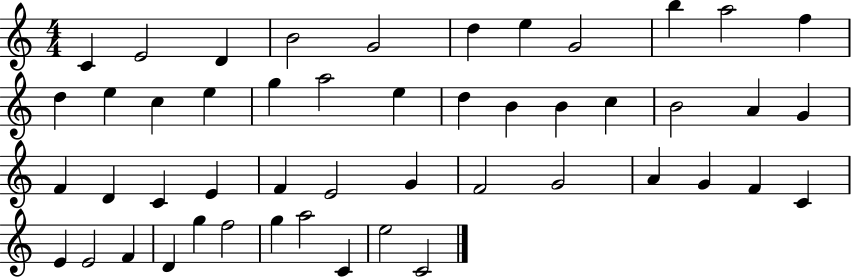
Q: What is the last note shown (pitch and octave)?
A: C4